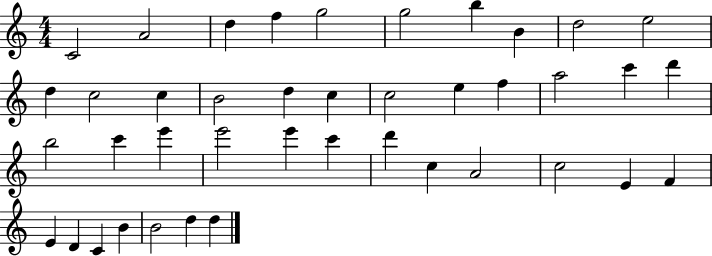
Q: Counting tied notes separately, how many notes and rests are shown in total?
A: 41